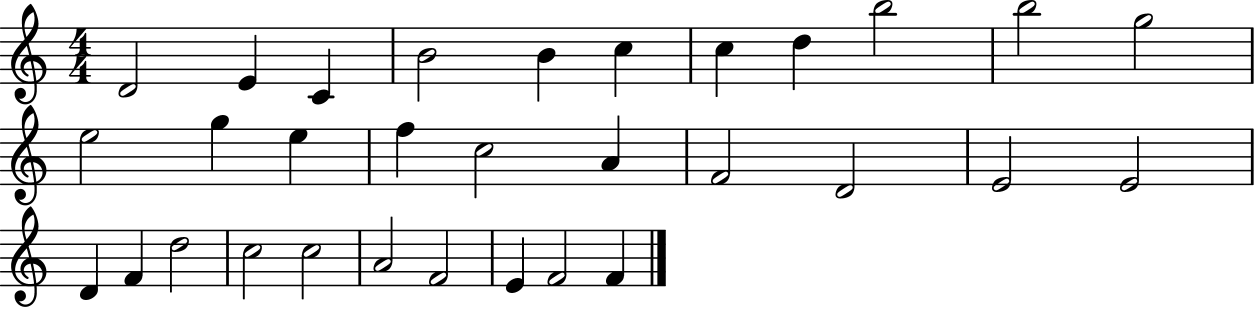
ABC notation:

X:1
T:
M:4/4
L:1/8
K:C
D4 E2 C2 | B4 B2 c2 | c2 d2 b4 | b4 g4 |
e4 g2 e2 | f2 c4 A2 | F4 D4 | E4 E4 |
D2 F2 d4 | c4 c4 | A4 F4 | E2 F4 F2 |]